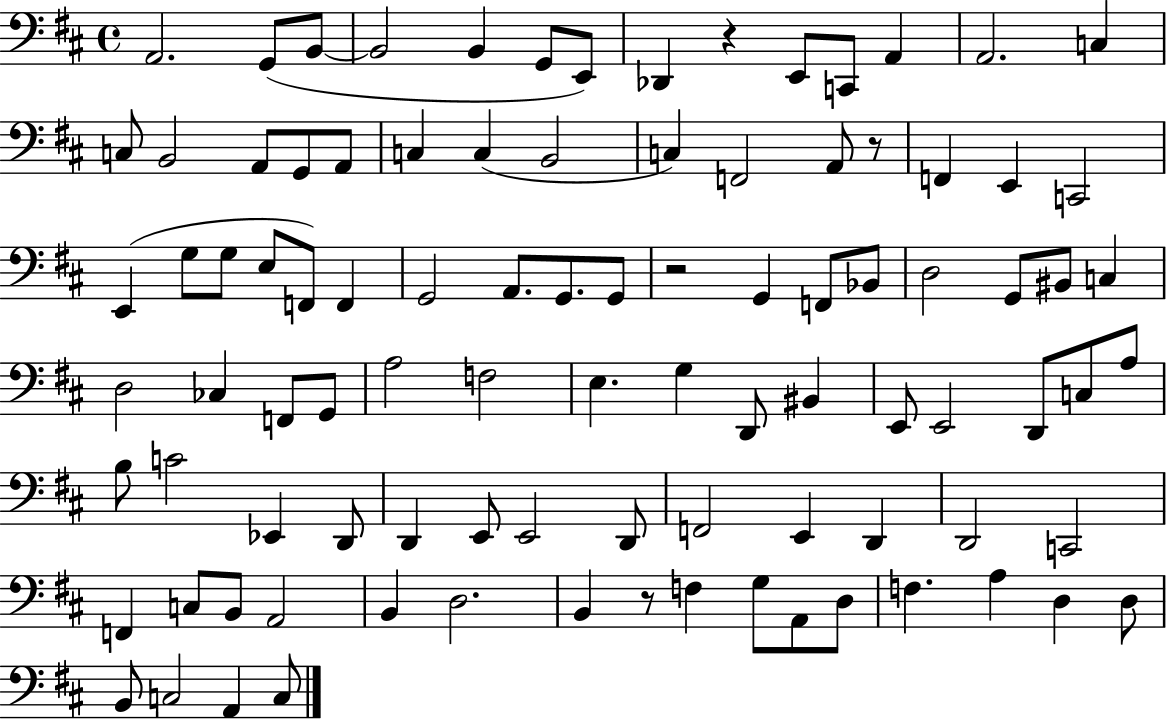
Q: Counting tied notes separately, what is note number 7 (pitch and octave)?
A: E2